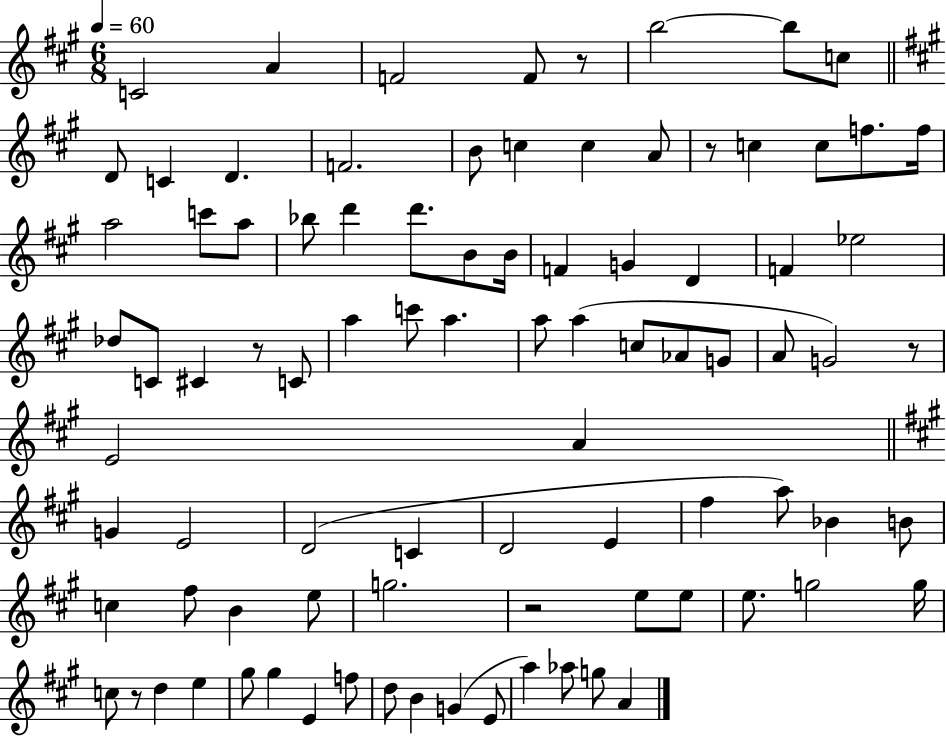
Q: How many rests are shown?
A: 6